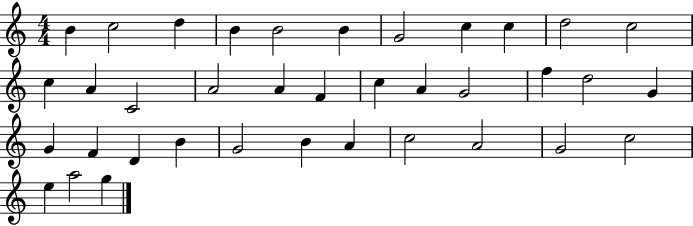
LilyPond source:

{
  \clef treble
  \numericTimeSignature
  \time 4/4
  \key c \major
  b'4 c''2 d''4 | b'4 b'2 b'4 | g'2 c''4 c''4 | d''2 c''2 | \break c''4 a'4 c'2 | a'2 a'4 f'4 | c''4 a'4 g'2 | f''4 d''2 g'4 | \break g'4 f'4 d'4 b'4 | g'2 b'4 a'4 | c''2 a'2 | g'2 c''2 | \break e''4 a''2 g''4 | \bar "|."
}